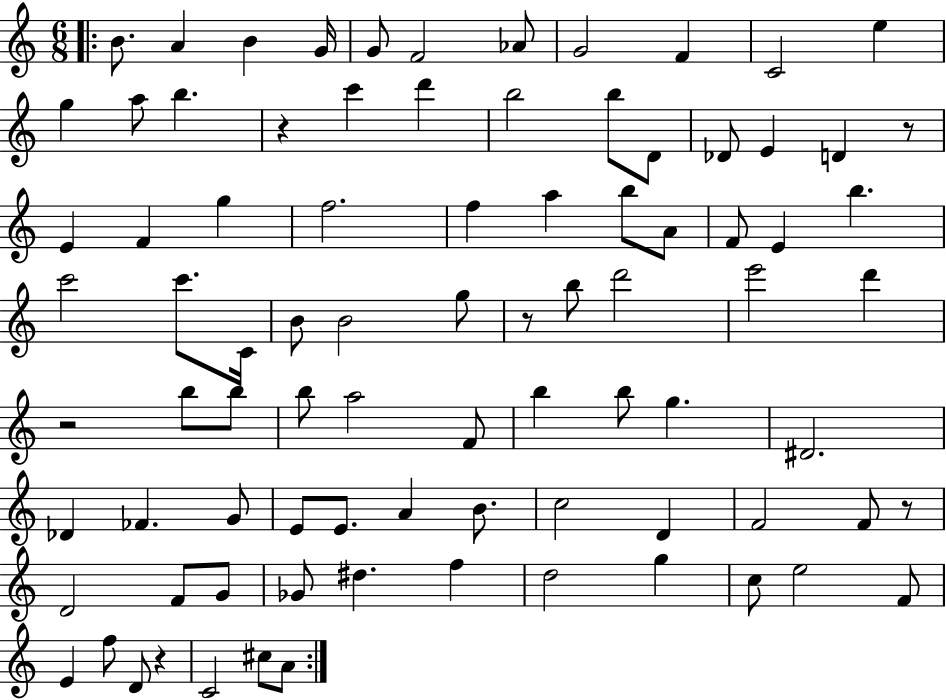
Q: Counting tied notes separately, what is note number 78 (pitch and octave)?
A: C4